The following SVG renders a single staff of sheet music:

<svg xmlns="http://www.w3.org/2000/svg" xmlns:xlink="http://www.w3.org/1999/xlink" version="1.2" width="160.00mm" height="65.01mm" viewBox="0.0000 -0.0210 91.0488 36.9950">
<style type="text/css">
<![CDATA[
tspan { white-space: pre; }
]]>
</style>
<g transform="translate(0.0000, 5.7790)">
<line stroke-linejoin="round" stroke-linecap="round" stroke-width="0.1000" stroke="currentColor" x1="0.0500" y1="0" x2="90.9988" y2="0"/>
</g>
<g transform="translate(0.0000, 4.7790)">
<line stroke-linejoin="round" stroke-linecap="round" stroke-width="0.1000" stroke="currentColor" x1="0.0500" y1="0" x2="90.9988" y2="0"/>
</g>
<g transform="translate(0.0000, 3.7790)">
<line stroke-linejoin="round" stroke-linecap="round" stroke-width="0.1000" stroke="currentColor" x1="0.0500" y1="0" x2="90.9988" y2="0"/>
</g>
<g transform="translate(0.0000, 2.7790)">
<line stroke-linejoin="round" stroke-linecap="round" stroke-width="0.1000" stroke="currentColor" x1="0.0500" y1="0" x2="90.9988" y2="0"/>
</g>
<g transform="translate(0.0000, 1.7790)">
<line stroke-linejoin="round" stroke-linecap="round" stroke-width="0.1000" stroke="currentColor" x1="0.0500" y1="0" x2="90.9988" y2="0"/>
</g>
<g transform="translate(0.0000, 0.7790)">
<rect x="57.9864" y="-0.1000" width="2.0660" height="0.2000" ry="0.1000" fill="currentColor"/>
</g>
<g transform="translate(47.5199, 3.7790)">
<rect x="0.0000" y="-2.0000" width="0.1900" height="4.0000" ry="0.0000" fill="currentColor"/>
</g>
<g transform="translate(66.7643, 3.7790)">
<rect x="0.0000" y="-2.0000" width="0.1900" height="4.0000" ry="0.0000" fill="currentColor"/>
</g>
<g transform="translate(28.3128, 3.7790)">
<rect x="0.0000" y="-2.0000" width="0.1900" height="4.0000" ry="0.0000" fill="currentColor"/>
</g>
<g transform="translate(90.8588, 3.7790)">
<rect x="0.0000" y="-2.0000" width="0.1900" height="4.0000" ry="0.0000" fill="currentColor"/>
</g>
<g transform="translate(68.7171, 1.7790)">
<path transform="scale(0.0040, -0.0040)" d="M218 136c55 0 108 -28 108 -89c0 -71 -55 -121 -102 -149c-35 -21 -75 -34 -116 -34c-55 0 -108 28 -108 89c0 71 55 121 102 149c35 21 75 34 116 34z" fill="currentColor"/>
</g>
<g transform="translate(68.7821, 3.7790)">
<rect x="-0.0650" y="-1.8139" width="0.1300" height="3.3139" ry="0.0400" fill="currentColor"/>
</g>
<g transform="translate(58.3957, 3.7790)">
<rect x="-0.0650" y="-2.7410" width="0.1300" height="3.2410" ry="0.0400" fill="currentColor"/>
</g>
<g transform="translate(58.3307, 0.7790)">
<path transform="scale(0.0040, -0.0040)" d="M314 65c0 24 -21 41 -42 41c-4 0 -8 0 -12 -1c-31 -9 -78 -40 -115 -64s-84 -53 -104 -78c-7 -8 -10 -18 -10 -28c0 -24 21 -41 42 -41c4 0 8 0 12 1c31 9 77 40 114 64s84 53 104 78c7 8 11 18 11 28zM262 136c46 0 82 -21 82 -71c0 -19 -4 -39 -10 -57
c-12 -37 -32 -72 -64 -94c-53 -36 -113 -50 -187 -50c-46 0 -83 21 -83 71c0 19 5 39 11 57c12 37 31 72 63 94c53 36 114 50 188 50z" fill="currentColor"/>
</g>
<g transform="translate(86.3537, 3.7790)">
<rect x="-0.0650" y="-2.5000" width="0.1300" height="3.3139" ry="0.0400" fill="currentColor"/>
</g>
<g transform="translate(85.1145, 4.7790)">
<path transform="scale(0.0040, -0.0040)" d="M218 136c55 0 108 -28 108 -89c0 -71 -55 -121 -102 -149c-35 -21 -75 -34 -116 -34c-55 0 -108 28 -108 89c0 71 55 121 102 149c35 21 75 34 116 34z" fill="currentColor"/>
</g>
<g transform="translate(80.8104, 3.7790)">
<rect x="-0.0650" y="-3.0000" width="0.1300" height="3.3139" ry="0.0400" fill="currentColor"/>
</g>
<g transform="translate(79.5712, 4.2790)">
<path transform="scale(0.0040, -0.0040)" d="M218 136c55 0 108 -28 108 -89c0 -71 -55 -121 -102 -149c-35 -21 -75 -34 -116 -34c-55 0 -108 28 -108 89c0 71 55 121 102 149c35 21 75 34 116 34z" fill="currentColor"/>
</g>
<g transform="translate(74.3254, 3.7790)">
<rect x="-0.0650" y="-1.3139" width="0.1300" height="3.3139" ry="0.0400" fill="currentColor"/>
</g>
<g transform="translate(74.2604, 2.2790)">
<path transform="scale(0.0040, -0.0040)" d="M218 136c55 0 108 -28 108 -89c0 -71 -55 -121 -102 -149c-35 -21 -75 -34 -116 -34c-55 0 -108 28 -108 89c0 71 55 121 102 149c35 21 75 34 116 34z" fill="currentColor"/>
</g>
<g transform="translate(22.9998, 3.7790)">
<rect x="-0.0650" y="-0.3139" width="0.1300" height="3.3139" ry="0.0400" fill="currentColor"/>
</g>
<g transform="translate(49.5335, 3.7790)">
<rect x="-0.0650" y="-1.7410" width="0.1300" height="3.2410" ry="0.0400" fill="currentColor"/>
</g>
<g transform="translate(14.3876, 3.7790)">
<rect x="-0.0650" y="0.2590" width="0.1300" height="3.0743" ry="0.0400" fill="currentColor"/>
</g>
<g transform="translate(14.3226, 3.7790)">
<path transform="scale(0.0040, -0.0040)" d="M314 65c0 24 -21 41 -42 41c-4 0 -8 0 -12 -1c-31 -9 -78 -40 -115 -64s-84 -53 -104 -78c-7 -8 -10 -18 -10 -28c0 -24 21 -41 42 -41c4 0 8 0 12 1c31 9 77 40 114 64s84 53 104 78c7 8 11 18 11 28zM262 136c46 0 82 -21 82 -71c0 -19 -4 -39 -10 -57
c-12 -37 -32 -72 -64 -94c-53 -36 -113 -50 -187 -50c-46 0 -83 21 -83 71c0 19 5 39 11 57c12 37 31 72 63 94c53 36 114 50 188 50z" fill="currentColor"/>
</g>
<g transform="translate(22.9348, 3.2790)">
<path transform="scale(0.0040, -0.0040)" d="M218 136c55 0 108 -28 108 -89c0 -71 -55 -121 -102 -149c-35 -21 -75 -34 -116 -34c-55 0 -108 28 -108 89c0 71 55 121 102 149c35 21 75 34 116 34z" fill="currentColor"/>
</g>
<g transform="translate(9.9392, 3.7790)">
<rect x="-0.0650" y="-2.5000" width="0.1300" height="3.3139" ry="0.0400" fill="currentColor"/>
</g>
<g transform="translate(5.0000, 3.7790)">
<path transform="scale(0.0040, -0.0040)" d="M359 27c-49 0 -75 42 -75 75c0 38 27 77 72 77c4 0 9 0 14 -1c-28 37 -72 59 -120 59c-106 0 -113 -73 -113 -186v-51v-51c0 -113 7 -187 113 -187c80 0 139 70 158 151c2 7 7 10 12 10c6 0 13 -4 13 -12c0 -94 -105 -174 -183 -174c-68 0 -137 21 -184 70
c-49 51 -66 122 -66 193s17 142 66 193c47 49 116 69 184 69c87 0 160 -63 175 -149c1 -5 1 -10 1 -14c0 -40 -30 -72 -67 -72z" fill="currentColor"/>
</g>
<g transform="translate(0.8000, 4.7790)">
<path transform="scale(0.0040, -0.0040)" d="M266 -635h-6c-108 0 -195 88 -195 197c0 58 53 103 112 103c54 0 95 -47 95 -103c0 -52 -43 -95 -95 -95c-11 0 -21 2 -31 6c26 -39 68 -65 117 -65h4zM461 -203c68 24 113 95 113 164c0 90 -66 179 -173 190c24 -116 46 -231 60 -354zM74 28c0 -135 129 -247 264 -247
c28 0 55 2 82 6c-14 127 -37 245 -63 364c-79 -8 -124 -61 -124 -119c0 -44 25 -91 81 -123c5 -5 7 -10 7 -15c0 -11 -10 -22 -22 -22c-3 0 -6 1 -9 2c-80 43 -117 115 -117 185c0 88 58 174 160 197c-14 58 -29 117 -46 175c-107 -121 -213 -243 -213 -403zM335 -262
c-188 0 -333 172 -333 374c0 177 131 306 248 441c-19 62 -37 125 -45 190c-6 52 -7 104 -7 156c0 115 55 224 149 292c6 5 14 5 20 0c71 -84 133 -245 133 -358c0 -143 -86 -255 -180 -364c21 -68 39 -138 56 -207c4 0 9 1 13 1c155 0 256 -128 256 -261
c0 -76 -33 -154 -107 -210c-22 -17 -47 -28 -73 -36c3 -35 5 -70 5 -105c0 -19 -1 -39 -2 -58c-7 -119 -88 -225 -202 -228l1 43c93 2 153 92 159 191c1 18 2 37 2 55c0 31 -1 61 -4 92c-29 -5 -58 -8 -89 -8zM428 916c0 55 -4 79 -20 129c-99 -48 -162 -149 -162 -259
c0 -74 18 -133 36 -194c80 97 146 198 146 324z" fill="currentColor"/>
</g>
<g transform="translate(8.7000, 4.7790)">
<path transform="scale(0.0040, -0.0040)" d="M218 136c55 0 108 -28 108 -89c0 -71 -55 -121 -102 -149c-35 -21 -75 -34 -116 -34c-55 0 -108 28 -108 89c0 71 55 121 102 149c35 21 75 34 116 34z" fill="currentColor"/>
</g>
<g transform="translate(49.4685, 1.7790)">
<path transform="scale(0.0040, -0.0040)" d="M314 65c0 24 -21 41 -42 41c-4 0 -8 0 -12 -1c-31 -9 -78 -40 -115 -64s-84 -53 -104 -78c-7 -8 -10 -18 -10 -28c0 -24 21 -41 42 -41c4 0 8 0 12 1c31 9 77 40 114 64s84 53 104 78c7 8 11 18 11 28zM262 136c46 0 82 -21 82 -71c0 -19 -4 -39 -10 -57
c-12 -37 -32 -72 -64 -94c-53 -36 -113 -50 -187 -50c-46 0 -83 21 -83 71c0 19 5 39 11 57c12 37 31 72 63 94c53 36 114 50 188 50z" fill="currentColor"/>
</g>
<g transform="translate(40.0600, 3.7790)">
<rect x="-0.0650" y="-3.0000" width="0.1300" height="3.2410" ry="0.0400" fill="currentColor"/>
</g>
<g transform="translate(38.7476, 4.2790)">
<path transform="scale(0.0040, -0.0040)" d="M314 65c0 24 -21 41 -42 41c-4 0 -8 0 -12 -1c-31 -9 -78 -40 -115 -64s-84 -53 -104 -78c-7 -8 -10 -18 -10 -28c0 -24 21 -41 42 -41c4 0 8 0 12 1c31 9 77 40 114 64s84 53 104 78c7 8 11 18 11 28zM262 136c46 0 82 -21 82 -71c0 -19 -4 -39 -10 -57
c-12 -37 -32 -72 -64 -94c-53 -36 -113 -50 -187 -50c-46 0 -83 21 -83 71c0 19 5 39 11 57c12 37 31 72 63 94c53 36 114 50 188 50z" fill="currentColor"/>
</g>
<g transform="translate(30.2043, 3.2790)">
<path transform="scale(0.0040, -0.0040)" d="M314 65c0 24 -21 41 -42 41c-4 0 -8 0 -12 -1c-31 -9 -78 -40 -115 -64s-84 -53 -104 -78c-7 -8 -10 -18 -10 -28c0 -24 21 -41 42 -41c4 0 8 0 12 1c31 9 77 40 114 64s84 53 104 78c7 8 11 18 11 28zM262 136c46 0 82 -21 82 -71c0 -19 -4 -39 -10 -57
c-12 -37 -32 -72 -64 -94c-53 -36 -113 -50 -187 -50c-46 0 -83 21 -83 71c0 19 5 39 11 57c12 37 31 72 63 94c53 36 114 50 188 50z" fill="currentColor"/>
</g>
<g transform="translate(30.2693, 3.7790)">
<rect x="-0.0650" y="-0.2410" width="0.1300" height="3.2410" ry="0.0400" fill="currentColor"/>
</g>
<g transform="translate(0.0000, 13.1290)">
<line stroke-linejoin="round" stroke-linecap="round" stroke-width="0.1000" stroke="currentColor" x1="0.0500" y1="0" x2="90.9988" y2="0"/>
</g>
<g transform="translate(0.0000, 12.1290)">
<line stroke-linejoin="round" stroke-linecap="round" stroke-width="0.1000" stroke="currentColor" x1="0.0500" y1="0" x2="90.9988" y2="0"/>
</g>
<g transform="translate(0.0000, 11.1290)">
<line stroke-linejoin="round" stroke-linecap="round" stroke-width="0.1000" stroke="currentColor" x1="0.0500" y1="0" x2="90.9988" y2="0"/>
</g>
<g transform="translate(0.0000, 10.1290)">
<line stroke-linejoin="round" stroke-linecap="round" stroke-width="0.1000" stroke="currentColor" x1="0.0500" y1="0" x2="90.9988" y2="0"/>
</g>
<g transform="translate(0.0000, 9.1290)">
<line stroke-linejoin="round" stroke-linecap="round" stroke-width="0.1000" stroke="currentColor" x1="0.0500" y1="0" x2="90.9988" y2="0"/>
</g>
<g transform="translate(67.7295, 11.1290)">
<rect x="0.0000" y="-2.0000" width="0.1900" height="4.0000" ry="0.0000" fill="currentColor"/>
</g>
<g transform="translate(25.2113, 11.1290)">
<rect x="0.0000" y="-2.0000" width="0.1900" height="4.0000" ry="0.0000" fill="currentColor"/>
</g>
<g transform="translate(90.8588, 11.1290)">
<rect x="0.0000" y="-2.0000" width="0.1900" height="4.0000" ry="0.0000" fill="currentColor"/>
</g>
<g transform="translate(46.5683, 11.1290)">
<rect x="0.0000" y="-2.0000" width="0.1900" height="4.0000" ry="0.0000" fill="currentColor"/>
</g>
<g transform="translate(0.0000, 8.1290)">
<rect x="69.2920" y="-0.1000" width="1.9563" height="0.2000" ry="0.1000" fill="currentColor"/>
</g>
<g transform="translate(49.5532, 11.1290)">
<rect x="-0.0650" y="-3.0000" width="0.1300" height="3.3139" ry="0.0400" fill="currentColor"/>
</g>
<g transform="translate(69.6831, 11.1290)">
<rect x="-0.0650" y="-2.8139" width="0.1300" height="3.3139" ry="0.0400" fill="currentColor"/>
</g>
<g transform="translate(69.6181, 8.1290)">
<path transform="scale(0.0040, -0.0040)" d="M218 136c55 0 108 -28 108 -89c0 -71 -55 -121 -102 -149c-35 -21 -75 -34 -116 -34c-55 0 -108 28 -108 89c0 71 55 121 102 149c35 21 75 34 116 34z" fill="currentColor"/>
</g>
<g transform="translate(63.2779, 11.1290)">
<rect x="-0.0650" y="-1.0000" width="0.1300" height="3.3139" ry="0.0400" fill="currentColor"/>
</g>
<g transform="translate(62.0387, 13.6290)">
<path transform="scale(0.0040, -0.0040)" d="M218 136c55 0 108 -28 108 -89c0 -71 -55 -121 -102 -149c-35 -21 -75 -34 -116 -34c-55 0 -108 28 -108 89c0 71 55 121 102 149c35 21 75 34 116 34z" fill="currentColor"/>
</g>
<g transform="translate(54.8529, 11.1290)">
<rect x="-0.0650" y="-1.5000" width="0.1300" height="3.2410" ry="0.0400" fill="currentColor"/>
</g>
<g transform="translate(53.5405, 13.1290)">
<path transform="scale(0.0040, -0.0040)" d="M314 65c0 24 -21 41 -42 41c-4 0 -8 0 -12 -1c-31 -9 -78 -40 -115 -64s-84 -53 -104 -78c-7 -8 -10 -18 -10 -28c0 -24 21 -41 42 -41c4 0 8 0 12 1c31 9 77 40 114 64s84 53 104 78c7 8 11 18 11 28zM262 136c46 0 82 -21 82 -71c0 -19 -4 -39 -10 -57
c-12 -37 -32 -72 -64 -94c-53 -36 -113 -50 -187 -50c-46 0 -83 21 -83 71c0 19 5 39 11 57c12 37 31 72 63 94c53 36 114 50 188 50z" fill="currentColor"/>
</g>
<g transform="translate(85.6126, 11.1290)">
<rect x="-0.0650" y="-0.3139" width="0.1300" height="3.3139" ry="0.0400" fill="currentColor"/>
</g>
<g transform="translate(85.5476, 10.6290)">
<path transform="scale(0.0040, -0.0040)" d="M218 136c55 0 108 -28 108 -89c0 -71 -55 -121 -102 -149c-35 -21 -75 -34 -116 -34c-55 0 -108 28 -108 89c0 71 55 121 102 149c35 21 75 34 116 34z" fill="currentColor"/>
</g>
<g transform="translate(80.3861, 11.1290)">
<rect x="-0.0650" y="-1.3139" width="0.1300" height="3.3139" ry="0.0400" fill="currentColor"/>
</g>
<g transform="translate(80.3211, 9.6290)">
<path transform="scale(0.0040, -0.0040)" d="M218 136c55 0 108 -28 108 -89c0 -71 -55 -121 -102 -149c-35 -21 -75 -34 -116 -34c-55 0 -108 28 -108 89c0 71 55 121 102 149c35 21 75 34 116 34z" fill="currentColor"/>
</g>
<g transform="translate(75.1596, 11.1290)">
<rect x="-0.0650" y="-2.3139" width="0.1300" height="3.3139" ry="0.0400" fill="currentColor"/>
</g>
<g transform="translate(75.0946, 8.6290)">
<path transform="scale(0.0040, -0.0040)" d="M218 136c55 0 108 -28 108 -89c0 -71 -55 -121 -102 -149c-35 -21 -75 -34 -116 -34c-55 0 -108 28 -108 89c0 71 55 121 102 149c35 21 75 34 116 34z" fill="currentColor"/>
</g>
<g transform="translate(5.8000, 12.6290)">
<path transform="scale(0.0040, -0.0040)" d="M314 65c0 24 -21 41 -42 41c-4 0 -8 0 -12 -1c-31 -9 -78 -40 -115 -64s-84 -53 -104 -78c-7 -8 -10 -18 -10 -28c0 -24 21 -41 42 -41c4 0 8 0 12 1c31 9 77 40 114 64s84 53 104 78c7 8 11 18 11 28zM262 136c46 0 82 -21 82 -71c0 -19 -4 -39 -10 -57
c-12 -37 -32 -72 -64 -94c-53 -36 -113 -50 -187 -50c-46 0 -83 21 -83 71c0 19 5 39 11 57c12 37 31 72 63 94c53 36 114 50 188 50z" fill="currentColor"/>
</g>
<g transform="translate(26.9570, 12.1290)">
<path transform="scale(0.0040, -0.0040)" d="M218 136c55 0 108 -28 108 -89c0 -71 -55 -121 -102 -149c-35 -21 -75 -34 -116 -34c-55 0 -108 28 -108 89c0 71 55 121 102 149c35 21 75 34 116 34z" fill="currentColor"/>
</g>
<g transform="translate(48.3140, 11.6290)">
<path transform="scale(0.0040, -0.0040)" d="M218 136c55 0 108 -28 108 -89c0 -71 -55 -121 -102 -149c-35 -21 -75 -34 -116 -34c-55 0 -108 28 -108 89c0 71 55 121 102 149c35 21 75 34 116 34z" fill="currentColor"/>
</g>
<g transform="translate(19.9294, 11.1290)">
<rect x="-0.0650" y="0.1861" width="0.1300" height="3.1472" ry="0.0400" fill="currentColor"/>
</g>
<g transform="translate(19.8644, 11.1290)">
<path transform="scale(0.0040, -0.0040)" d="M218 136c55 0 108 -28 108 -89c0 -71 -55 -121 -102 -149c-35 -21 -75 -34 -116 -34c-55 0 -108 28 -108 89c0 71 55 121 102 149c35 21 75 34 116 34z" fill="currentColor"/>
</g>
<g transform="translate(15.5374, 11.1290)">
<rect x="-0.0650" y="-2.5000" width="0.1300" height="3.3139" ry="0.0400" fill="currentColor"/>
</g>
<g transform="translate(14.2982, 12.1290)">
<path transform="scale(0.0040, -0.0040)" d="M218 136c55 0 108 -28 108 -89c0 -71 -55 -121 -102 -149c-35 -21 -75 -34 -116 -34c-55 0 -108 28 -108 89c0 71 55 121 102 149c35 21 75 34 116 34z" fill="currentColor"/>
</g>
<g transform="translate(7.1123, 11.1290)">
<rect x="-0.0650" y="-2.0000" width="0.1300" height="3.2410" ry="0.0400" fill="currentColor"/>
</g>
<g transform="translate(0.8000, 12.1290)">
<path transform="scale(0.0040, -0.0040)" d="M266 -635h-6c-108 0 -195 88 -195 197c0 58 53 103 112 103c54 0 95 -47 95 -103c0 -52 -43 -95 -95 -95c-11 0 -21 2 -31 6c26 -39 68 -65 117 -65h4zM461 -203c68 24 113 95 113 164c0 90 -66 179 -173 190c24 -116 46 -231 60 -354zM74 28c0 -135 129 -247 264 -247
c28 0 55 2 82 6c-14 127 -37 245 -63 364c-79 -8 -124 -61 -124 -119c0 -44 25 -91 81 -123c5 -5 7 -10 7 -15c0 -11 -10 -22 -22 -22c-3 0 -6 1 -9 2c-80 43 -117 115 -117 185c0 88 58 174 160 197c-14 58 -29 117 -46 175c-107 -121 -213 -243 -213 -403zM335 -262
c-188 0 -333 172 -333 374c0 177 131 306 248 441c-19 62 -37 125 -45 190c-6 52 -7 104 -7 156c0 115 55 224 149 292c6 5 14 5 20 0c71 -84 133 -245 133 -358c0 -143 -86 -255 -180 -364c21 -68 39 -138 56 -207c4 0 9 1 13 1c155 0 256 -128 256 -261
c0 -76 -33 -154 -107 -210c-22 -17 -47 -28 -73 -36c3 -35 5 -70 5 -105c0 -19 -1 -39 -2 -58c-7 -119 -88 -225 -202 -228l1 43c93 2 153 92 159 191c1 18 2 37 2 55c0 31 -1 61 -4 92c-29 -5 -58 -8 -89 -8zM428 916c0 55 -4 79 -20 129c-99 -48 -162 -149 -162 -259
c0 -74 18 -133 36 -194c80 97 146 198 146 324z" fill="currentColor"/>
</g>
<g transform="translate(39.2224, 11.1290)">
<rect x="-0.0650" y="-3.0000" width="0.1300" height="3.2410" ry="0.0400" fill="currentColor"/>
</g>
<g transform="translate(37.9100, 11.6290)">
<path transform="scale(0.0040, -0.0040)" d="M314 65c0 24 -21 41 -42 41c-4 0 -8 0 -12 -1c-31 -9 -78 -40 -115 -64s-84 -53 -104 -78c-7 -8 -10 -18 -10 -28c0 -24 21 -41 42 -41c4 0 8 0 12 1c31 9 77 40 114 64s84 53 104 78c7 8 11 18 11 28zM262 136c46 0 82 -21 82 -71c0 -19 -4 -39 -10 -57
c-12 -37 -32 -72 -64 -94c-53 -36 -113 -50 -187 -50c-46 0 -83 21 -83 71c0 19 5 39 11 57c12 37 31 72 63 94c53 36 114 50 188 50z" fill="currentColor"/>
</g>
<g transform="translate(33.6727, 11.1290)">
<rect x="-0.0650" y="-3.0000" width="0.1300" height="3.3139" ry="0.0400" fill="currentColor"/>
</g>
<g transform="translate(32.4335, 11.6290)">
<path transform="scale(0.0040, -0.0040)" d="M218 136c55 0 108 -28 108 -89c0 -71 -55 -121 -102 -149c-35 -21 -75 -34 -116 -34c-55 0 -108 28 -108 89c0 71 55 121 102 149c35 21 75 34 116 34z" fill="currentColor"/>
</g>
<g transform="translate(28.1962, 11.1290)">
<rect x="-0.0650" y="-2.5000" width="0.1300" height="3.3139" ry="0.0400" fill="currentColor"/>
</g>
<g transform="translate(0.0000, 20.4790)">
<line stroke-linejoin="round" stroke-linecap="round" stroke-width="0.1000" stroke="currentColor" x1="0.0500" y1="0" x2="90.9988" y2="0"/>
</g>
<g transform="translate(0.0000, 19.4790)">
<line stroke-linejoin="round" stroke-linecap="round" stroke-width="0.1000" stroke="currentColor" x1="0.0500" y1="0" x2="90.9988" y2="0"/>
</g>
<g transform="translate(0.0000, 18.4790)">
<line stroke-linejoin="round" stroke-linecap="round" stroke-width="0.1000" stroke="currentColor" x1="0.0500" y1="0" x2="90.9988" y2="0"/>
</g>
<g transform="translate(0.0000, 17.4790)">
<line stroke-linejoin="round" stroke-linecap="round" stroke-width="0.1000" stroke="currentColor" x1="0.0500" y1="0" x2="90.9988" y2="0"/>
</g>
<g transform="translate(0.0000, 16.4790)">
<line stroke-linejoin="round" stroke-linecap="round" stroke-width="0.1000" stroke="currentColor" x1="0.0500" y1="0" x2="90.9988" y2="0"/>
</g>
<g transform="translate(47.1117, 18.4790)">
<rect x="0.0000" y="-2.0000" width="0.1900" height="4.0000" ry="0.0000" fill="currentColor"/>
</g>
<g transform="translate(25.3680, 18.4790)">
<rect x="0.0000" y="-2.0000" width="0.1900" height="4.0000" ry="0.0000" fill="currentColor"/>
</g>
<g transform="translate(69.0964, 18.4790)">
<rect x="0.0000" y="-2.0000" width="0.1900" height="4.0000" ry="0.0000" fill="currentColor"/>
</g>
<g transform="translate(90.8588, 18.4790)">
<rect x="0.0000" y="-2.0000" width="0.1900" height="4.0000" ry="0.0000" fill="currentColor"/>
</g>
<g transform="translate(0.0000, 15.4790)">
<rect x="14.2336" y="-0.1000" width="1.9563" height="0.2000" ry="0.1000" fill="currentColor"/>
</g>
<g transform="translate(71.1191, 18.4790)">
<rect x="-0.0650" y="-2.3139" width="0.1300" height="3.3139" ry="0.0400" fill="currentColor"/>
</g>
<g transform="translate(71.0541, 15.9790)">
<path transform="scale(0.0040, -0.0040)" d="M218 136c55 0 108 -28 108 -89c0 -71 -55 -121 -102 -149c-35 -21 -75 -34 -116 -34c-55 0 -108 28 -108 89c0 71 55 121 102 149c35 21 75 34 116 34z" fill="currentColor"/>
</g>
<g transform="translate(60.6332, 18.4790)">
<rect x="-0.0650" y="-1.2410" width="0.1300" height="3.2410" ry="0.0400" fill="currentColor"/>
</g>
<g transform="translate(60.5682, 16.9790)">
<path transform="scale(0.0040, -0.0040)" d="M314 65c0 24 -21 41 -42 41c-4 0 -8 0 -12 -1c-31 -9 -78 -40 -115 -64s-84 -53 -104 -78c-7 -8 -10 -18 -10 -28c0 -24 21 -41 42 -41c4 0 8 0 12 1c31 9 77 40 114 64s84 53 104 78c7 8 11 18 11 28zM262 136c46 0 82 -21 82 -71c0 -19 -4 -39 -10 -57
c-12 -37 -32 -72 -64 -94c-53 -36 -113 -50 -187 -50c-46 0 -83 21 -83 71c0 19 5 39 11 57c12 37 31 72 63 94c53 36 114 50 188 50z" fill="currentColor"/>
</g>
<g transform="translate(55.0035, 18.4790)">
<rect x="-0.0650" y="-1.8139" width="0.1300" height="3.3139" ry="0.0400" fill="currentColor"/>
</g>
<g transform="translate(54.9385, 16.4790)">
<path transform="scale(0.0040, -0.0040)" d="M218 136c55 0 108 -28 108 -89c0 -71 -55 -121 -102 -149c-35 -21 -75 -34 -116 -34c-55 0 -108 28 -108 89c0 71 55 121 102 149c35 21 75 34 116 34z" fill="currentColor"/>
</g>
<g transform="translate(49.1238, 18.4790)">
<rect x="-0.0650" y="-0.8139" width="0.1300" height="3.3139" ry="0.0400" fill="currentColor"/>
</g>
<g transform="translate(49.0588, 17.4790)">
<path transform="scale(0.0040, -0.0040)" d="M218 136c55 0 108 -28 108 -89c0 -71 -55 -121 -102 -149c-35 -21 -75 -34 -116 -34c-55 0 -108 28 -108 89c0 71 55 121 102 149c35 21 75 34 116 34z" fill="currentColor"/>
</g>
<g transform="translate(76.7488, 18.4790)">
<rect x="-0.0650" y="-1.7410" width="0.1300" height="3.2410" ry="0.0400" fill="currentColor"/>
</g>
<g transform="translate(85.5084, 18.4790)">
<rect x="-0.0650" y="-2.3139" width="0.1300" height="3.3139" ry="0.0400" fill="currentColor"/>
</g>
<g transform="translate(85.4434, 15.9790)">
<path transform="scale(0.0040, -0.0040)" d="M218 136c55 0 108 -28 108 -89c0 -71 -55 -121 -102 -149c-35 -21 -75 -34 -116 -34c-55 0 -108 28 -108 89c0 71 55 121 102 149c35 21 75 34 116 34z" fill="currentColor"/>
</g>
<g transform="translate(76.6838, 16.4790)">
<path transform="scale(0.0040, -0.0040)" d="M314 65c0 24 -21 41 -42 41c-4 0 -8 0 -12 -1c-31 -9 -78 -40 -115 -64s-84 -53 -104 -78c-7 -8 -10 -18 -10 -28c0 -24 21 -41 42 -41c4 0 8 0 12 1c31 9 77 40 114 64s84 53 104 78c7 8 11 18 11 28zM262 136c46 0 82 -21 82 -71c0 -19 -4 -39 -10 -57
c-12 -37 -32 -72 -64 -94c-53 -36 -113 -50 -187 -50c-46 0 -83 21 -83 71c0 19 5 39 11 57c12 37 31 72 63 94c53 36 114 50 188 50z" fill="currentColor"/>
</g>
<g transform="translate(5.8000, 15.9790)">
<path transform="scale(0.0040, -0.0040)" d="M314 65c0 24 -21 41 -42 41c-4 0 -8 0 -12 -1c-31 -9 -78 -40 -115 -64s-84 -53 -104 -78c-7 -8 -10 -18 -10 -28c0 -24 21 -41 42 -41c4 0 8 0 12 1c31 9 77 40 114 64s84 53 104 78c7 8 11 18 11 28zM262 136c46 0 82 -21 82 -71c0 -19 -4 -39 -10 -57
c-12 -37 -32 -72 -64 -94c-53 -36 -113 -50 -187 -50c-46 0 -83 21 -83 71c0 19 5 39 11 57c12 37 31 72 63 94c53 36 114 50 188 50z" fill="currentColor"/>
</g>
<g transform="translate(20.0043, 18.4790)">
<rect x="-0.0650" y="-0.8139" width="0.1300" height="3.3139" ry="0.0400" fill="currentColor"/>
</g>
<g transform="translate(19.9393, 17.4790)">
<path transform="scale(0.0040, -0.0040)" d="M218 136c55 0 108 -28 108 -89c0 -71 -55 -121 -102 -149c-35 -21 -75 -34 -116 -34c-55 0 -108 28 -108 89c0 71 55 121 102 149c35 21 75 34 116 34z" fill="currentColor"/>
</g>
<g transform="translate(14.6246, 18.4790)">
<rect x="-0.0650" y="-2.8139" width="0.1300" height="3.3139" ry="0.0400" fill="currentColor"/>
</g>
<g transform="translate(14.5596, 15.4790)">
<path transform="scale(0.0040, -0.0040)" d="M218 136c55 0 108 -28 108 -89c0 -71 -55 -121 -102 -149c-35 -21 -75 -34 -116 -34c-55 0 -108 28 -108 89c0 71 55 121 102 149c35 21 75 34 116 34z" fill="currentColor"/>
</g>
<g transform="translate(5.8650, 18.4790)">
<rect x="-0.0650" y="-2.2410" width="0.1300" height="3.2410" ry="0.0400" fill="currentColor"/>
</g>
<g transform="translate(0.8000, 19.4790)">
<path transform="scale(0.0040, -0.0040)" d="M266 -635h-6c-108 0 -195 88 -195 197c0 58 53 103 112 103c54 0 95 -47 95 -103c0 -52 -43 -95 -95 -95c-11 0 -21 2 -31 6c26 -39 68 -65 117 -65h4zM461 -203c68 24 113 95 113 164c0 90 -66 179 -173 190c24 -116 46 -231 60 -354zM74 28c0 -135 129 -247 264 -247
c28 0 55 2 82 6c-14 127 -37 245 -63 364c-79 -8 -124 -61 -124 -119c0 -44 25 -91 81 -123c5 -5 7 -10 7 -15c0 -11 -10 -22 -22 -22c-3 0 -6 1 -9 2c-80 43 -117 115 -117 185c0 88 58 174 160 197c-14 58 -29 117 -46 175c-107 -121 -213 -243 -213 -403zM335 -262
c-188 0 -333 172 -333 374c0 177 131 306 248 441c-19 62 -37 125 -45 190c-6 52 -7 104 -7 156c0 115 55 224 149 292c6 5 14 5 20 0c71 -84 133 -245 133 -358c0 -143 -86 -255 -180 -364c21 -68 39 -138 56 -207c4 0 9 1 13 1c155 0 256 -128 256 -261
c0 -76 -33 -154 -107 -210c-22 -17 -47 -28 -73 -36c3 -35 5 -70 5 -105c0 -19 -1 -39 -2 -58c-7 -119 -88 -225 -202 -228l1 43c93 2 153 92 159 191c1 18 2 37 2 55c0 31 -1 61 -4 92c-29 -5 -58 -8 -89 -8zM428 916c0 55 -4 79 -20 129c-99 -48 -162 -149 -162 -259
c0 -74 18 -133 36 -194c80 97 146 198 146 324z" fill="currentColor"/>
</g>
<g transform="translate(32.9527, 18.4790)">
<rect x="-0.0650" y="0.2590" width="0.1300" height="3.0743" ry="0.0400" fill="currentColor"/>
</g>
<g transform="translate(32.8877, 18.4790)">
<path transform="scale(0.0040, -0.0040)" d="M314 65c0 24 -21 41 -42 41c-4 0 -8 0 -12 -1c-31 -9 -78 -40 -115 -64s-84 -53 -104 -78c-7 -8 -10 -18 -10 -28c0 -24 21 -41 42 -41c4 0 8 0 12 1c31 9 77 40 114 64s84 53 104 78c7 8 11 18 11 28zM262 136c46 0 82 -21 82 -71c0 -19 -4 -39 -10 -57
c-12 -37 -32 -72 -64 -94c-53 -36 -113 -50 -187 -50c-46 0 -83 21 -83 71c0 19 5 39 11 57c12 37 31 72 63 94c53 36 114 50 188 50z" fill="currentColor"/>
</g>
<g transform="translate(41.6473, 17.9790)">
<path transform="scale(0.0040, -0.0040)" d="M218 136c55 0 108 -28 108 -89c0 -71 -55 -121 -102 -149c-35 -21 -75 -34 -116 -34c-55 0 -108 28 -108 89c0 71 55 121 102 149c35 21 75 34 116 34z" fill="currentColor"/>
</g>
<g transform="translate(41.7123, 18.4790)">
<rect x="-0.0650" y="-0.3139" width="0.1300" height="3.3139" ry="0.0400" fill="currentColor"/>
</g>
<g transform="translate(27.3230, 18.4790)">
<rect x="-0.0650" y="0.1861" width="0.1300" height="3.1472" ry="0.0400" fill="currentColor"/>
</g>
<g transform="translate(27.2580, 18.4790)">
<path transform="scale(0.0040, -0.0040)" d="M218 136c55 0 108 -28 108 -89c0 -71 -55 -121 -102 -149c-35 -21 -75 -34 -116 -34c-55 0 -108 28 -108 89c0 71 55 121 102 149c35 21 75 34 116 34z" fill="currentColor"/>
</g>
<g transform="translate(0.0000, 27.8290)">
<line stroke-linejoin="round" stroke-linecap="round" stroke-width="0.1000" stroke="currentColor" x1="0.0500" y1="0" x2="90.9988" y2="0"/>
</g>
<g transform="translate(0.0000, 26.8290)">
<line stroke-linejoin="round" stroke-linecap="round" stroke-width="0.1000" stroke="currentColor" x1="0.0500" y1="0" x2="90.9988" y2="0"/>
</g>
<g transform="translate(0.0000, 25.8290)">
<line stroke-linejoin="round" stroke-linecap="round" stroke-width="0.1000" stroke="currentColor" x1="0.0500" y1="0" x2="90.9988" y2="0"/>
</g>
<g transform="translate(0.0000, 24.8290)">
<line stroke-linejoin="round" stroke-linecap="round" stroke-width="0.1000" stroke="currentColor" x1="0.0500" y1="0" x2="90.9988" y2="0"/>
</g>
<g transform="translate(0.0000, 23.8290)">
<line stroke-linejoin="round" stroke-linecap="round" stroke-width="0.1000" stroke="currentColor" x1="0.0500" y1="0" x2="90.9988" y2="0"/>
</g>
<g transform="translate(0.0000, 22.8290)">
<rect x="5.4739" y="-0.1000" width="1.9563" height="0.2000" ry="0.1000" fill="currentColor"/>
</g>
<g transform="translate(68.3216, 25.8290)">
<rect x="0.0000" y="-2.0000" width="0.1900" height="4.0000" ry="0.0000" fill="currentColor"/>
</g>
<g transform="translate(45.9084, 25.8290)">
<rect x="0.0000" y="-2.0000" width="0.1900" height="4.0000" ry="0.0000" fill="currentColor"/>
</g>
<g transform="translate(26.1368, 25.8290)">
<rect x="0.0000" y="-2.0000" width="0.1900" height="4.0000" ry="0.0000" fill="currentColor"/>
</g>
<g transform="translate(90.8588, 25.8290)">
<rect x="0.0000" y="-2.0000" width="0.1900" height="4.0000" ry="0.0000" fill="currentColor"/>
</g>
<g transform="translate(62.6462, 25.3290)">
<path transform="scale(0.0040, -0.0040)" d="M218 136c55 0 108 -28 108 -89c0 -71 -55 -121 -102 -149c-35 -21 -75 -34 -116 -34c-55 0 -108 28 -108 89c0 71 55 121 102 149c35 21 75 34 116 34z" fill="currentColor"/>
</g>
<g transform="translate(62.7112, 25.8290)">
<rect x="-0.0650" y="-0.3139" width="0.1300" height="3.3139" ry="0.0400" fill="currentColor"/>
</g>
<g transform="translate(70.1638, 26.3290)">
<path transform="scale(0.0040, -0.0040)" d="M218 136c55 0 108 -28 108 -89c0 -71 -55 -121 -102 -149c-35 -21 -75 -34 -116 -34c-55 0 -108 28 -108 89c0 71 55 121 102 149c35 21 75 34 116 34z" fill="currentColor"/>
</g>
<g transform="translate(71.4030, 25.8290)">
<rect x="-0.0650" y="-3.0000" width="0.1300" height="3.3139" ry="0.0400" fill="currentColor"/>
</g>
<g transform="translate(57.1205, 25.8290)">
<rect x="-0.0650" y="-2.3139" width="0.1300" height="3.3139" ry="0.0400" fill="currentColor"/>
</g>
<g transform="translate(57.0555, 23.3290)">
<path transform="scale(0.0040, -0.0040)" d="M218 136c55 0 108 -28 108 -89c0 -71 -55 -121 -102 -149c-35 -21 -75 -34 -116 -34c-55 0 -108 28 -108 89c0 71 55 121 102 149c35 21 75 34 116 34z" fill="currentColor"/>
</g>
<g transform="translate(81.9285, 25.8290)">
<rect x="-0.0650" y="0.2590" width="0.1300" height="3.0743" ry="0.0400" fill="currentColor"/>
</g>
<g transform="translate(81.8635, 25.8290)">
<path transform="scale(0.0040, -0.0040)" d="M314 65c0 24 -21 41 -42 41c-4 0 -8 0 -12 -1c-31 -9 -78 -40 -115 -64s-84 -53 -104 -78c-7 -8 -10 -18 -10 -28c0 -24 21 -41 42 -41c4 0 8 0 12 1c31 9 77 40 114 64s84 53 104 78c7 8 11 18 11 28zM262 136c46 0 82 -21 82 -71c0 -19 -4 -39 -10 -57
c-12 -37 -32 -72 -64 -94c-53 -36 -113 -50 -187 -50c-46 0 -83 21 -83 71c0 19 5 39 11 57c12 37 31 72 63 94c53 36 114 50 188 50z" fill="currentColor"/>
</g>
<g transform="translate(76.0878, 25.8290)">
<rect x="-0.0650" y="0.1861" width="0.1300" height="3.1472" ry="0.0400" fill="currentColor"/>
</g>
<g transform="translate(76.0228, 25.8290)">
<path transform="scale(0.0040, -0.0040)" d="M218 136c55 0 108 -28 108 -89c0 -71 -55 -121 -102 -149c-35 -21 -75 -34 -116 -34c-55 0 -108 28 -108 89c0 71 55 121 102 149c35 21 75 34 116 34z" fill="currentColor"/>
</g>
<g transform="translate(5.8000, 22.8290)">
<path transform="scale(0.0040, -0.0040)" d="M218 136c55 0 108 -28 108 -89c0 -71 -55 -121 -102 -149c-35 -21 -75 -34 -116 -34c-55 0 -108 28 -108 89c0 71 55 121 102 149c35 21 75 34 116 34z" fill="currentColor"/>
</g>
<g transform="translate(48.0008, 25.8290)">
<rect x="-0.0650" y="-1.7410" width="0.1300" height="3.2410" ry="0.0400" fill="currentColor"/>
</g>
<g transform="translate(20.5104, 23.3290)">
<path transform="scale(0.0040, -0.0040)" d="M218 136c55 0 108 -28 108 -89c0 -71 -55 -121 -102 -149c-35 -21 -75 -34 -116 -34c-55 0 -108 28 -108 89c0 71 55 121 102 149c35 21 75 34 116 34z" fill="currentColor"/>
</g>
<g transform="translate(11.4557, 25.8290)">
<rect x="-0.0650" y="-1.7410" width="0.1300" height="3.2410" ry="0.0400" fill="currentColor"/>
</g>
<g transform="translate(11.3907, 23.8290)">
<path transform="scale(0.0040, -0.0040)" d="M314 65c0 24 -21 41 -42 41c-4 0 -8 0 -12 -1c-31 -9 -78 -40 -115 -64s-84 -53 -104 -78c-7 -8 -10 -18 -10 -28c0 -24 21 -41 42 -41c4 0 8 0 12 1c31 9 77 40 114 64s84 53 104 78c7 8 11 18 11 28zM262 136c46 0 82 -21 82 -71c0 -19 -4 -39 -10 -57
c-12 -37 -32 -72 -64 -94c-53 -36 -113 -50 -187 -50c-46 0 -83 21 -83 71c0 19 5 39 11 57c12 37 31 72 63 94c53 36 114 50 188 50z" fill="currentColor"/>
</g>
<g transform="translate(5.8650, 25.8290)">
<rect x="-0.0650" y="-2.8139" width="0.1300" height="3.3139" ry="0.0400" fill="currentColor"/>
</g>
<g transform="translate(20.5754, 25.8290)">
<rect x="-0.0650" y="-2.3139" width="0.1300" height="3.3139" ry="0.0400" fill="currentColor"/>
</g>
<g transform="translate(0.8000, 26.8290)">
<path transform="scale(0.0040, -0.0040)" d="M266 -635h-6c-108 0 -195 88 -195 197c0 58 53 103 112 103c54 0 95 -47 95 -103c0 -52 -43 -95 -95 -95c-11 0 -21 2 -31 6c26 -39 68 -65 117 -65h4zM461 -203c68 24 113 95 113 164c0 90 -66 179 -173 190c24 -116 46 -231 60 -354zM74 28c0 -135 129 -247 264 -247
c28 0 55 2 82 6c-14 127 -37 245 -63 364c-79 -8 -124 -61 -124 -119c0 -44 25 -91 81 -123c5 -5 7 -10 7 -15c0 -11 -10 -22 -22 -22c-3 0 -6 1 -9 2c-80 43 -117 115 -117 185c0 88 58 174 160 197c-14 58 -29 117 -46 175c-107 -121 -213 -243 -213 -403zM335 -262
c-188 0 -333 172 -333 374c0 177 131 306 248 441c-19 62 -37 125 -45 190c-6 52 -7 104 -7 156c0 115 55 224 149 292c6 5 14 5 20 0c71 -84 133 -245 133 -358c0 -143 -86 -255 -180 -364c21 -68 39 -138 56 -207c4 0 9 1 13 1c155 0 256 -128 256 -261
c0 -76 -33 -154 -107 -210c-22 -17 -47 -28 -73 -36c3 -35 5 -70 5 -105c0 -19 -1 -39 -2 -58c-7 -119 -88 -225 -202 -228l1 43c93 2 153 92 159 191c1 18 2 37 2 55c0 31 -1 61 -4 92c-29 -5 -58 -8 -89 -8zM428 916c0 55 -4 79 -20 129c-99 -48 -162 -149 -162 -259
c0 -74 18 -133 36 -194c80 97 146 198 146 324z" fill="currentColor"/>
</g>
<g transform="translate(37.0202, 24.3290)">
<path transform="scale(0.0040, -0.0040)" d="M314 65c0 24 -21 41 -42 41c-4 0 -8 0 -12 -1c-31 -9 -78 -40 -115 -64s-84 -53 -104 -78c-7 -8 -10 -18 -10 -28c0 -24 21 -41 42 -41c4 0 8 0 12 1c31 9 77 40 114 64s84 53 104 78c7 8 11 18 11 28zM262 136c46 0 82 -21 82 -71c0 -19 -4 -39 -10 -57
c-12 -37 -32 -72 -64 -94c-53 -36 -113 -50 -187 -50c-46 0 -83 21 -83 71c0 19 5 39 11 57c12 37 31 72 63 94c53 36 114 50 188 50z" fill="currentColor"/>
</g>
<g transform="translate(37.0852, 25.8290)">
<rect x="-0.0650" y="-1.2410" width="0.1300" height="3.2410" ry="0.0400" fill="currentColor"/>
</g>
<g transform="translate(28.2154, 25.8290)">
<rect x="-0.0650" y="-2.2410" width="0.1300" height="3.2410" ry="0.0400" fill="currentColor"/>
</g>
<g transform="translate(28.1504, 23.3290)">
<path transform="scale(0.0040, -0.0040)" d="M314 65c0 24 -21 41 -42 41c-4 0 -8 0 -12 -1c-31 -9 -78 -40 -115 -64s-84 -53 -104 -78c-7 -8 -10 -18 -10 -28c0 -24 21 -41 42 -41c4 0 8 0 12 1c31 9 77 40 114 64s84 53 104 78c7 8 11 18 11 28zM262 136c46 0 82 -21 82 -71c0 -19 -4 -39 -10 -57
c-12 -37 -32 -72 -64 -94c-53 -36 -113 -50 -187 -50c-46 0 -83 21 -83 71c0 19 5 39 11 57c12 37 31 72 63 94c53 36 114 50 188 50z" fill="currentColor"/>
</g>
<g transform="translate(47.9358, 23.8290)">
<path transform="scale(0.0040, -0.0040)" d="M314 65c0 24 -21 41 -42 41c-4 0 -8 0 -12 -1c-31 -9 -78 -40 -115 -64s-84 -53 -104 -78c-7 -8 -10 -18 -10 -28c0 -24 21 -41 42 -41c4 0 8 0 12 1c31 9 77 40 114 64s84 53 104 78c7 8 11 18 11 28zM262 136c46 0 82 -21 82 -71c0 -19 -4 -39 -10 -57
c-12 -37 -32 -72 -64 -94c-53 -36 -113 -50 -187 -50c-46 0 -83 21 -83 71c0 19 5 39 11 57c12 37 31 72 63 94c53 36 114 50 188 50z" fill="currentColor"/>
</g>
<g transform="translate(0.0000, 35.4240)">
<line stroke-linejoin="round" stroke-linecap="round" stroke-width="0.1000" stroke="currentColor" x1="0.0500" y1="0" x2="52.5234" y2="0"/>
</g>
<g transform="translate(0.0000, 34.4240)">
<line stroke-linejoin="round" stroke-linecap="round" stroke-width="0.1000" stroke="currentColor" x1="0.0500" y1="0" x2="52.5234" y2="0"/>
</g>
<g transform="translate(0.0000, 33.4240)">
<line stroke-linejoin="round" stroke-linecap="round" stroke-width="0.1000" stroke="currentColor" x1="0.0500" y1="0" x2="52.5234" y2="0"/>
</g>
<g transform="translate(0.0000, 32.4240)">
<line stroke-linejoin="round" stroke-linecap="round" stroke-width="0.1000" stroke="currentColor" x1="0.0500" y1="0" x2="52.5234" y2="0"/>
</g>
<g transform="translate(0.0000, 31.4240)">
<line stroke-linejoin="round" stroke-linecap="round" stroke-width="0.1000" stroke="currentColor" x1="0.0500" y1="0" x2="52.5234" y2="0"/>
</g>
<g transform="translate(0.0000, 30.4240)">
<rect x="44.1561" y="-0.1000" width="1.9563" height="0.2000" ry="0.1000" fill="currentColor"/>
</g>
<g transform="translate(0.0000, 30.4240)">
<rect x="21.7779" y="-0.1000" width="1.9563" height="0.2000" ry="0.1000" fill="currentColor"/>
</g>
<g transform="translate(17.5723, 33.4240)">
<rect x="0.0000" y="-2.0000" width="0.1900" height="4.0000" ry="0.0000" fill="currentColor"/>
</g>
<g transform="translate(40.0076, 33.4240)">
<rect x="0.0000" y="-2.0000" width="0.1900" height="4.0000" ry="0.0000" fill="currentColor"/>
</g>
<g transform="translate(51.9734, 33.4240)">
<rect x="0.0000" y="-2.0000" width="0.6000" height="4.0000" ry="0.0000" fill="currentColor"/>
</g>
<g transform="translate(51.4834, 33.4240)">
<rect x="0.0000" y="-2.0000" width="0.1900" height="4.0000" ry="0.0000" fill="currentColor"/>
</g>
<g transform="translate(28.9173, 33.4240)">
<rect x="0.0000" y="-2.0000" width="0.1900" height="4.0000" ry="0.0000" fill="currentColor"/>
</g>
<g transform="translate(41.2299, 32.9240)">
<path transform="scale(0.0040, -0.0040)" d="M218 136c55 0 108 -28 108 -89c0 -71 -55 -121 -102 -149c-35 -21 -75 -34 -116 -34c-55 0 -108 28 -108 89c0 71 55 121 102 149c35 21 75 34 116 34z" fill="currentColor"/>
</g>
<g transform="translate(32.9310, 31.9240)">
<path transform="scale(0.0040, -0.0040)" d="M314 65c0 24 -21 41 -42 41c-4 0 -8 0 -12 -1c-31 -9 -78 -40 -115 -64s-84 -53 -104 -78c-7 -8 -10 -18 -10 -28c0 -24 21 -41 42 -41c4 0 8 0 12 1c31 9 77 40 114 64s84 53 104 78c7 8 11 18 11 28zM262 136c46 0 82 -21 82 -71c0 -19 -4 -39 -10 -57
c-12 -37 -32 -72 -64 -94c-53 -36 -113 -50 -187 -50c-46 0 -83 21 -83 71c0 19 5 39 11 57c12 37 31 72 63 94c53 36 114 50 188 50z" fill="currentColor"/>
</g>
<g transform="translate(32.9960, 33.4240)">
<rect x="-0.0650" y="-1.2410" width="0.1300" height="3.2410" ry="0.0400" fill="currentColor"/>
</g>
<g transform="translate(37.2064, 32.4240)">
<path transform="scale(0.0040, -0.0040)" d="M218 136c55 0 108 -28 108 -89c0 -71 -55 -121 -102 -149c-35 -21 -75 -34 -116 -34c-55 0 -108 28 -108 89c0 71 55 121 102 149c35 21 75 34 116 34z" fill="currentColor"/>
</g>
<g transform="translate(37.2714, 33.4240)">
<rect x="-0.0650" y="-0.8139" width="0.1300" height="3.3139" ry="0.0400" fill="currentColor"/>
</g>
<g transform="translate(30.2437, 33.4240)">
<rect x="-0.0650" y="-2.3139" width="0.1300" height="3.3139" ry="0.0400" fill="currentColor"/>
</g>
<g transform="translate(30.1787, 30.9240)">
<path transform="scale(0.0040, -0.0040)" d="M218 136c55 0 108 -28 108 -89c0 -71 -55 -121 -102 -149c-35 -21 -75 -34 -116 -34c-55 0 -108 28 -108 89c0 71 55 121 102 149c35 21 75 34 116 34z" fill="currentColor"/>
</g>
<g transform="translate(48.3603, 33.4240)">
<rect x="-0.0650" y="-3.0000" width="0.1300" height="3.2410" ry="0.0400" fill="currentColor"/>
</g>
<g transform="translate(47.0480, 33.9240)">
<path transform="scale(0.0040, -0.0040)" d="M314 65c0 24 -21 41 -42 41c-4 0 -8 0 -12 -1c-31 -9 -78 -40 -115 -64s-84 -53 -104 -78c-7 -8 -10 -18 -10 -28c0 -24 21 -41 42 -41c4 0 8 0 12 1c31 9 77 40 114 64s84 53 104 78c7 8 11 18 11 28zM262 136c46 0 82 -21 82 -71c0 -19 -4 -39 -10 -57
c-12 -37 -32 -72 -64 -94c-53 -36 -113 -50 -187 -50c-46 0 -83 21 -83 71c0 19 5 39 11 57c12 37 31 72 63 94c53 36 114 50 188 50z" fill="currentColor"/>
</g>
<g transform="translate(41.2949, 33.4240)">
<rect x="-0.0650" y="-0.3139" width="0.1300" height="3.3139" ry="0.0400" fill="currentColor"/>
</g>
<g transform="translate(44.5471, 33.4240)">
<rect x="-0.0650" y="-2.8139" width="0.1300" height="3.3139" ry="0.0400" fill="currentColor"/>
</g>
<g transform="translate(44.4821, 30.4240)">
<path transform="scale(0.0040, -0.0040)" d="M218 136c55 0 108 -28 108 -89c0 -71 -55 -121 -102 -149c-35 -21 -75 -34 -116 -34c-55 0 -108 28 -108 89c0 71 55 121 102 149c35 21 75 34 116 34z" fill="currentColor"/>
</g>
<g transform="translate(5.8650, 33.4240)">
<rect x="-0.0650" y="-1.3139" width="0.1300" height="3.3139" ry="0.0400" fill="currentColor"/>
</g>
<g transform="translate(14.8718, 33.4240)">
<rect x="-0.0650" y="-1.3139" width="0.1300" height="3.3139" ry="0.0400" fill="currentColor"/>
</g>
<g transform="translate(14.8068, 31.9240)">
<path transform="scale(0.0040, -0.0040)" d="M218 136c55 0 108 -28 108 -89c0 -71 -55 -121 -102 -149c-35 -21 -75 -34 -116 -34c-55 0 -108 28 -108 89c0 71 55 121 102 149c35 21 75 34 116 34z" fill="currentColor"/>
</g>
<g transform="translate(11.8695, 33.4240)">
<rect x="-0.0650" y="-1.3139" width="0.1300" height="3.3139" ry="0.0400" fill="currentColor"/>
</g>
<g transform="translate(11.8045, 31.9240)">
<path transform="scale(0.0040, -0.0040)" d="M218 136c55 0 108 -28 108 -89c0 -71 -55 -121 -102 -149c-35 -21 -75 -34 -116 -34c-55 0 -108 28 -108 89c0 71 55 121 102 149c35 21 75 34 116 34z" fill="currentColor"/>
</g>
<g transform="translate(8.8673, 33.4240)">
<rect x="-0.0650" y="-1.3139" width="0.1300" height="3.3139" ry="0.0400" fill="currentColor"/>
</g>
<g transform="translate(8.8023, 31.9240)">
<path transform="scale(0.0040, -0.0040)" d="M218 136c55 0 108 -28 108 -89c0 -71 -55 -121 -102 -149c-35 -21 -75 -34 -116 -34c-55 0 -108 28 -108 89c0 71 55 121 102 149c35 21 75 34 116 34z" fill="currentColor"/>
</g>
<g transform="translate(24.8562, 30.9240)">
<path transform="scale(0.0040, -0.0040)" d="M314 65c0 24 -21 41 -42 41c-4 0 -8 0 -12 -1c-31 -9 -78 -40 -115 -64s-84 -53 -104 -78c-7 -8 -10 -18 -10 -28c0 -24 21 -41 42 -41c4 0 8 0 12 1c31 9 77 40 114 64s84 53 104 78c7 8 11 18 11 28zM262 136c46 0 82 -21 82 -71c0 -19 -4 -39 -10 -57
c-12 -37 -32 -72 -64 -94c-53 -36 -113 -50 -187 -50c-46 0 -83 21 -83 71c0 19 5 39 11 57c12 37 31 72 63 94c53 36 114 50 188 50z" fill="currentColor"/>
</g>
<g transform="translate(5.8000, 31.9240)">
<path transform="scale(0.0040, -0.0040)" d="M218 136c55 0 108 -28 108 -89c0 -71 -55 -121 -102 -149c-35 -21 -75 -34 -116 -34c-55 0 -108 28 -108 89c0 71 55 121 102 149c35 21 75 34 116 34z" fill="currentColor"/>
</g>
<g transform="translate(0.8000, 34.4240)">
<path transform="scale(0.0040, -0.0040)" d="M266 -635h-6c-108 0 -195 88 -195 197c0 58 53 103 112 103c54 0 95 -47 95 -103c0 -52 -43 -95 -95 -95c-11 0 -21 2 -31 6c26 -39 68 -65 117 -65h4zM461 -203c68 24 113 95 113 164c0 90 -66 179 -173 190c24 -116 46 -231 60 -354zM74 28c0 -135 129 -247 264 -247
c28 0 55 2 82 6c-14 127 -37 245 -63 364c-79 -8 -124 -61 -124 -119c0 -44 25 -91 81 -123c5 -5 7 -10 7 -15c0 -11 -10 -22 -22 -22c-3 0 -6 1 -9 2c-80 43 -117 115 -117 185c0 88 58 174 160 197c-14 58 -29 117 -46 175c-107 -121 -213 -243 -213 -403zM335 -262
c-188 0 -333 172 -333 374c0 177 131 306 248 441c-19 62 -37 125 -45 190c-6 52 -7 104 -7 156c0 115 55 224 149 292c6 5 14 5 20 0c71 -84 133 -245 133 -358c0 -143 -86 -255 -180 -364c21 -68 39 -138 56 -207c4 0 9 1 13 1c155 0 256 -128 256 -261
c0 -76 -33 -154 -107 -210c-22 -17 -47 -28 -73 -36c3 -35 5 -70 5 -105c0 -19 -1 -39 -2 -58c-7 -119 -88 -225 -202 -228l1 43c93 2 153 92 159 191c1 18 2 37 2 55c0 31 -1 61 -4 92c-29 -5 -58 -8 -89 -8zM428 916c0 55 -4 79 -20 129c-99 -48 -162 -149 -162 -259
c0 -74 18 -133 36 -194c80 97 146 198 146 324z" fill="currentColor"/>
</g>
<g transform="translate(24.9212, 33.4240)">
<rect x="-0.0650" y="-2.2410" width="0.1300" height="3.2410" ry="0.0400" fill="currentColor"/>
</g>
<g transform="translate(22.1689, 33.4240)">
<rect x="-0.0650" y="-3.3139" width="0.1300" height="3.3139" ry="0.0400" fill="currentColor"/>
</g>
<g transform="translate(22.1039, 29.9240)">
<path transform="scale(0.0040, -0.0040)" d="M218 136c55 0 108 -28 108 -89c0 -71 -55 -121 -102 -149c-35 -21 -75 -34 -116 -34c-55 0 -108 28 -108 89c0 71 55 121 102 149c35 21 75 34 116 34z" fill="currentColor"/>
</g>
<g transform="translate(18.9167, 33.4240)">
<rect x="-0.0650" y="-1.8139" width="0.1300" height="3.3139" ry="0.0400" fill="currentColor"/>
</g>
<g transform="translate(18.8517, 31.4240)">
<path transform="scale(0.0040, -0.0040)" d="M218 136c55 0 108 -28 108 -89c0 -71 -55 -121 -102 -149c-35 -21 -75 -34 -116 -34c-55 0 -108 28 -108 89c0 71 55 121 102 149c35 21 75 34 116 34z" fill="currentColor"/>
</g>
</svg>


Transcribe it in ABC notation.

X:1
T:
M:C
L:1/8
K:C
G2 B4 c2 | c4 A4 | f4 a4 | f2 e2 A2 G2 |
F4 G2 B2 | G2 A2 A4 | A2 E4 D2 | a2 g2 e2 c2 |
g4 a2 d2 | B2 B4 c2 | d2 f2 e4 | g2 f4 g2 |
a2 f4 g2 | g4 e4 | f4 g2 c2 | A2 B2 B4 |
e2 e2 e2 e2 | f2 b2 g4 | g2 e4 d2 | c2 a2 A4 |]